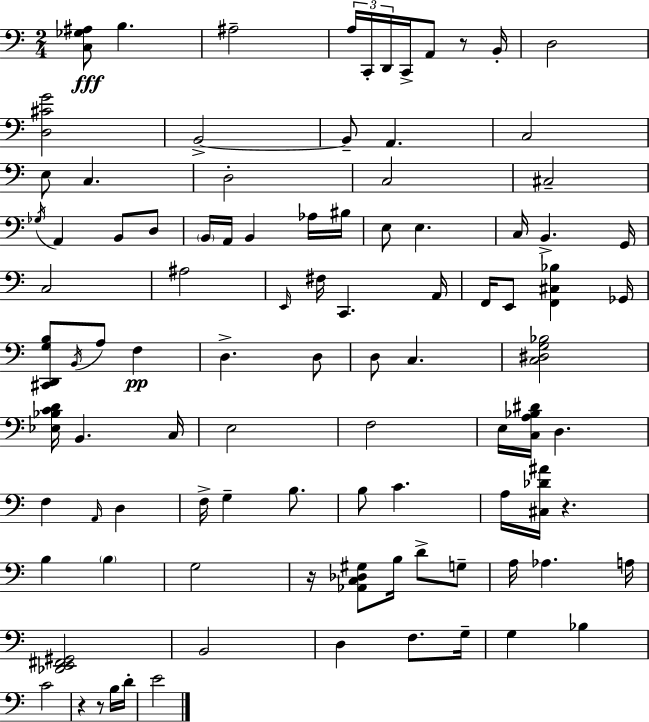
[C3,Gb3,A#3]/e B3/q. A#3/h 3(A3/s C2/s D2/s) C2/s A2/e R/e B2/s D3/h [D3,C#4,G4]/h B2/h B2/e A2/q. C3/h E3/e C3/q. D3/h C3/h C#3/h {Gb3/s} A2/q B2/e D3/e B2/s A2/s B2/q Ab3/s B#3/s E3/e E3/q. C3/s B2/q. G2/s C3/h A#3/h {E2/s} F#3/s C2/q. A2/s F2/s E2/e [F2,C#3,Bb3]/q Gb2/s [C#2,D2,G3,B3]/e {B2/s} A3/e F3/q D3/q. D3/e D3/e C3/q. [C3,D#3,G3,Bb3]/h [Eb3,Bb3,C4,D4]/s B2/q. C3/s E3/h F3/h E3/s [C3,A3,Bb3,D#4]/s D3/q. F3/q {A2/s} D3/q F3/s G3/q B3/e. B3/e C4/q. A3/s [C#3,Db4,A#4]/s R/q. B3/q B3/q G3/h R/s [Ab2,C3,Db3,G#3]/e B3/s D4/e G3/e A3/s Ab3/q. A3/s [Db2,E2,F#2,G#2]/h B2/h D3/q F3/e. G3/s G3/q Bb3/q C4/h R/q R/e B3/s D4/s E4/h